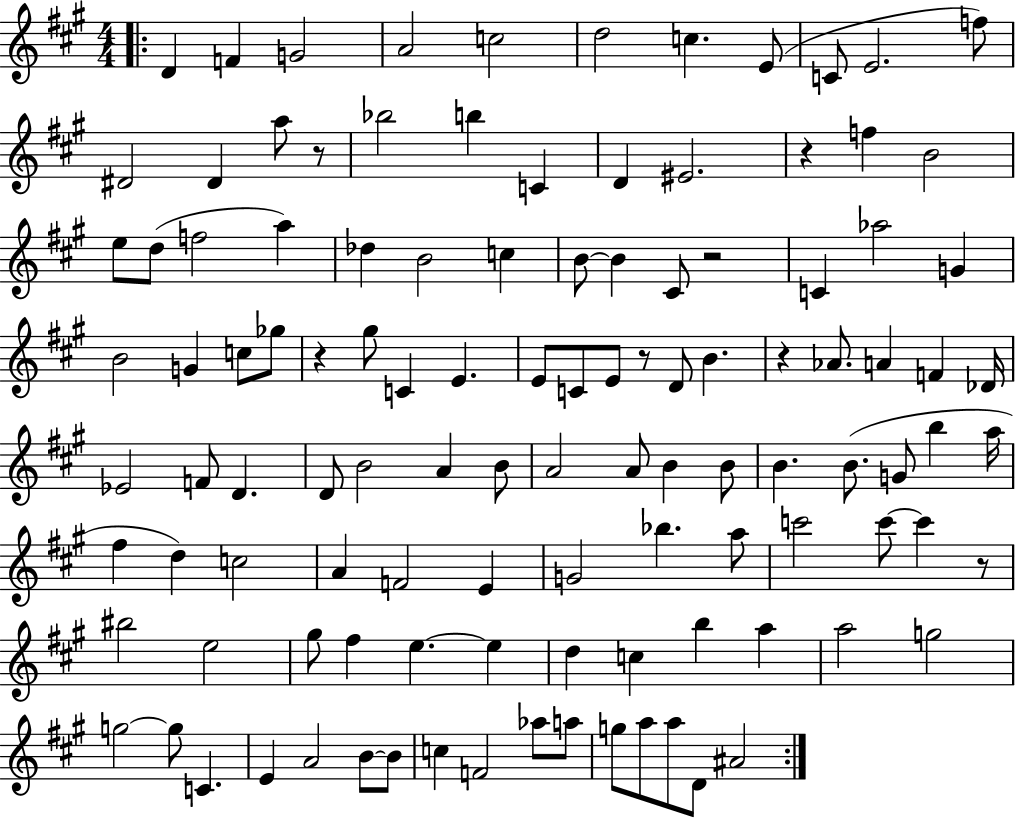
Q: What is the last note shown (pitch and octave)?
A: A#4